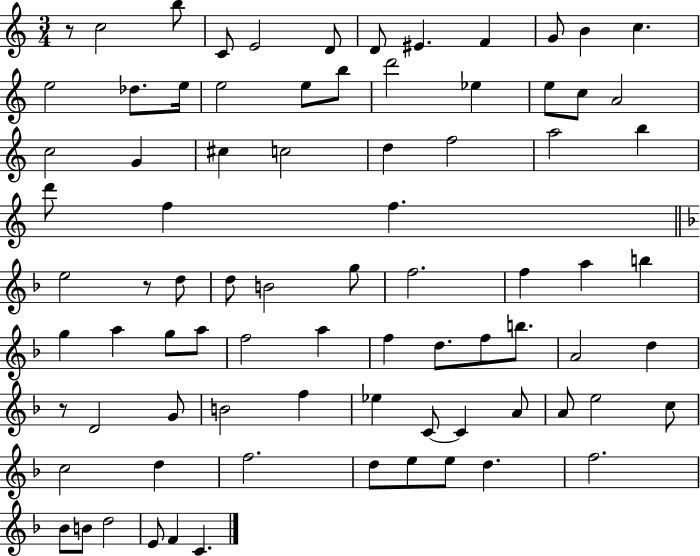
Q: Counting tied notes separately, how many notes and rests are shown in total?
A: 82